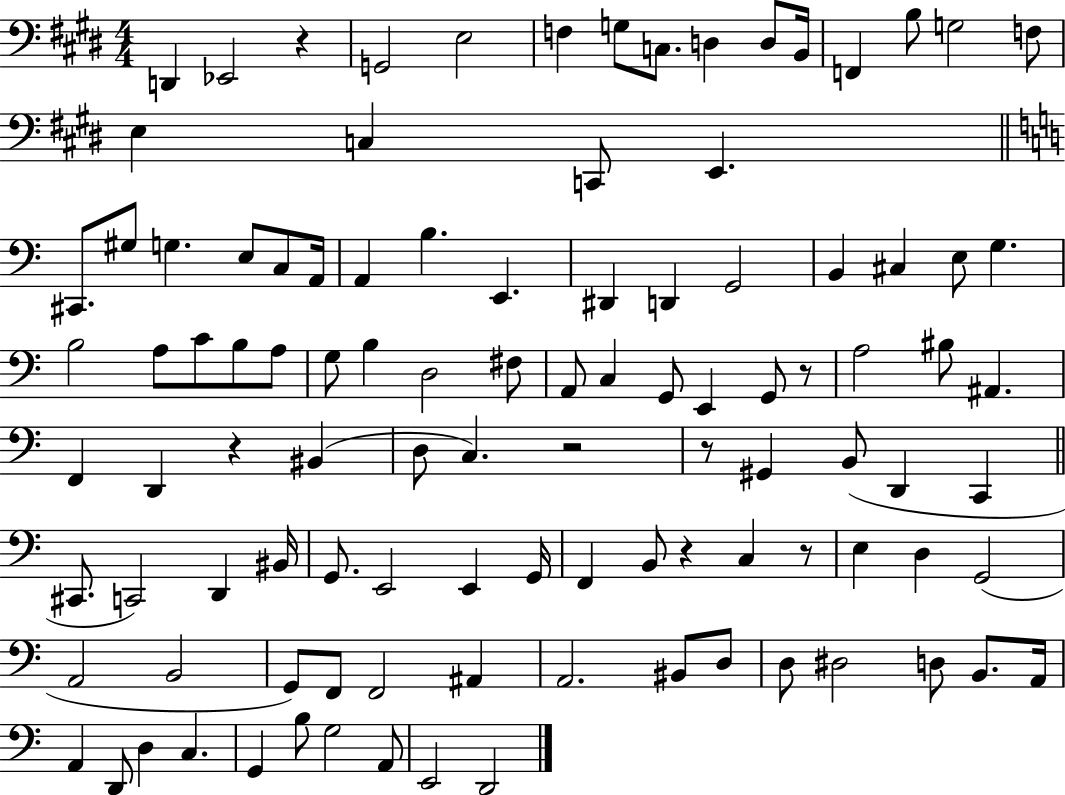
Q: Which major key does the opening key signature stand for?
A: E major